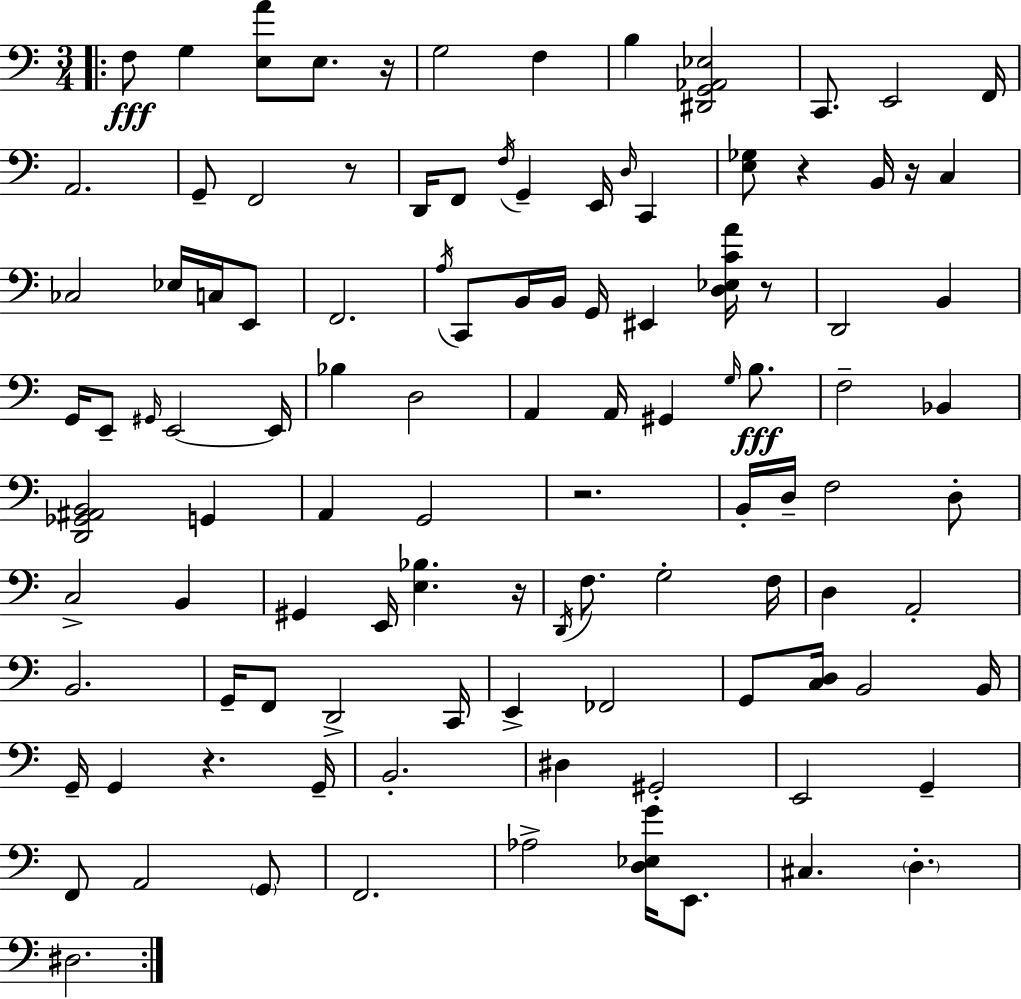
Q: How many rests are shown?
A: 8